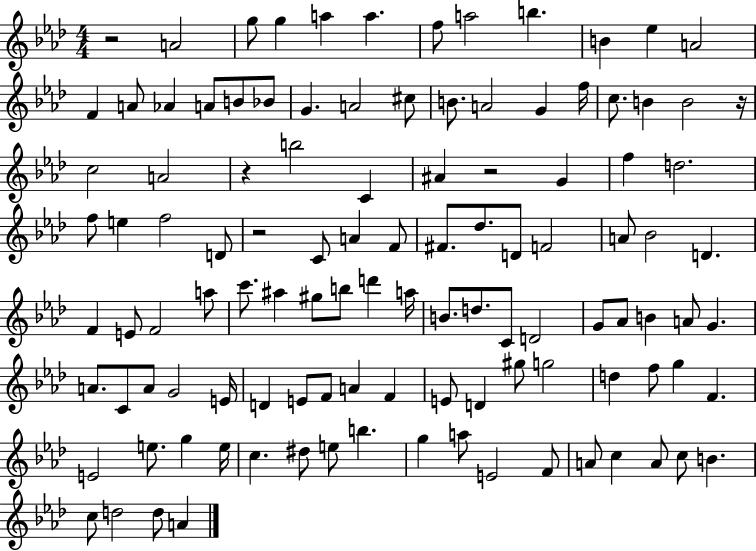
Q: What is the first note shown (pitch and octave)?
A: A4